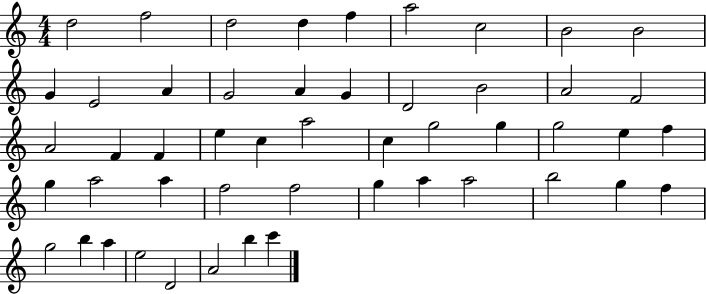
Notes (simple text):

D5/h F5/h D5/h D5/q F5/q A5/h C5/h B4/h B4/h G4/q E4/h A4/q G4/h A4/q G4/q D4/h B4/h A4/h F4/h A4/h F4/q F4/q E5/q C5/q A5/h C5/q G5/h G5/q G5/h E5/q F5/q G5/q A5/h A5/q F5/h F5/h G5/q A5/q A5/h B5/h G5/q F5/q G5/h B5/q A5/q E5/h D4/h A4/h B5/q C6/q